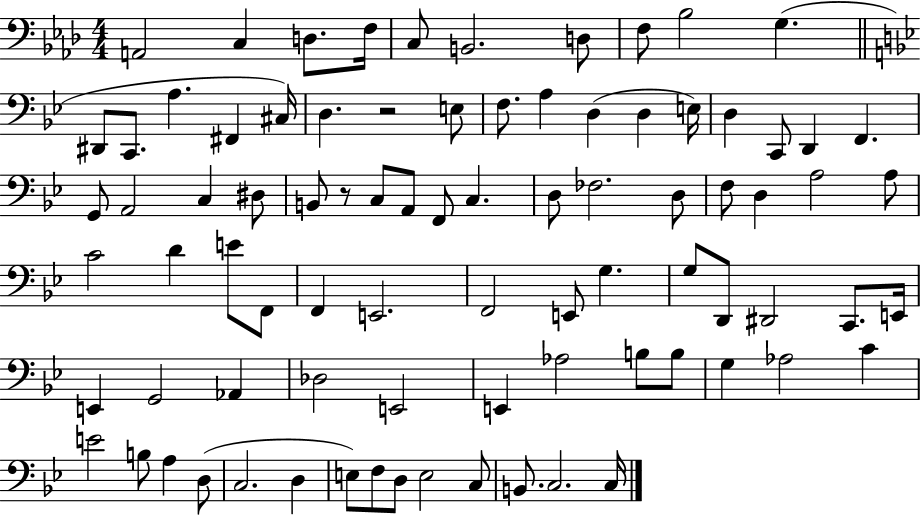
A2/h C3/q D3/e. F3/s C3/e B2/h. D3/e F3/e Bb3/h G3/q. D#2/e C2/e. A3/q. F#2/q C#3/s D3/q. R/h E3/e F3/e. A3/q D3/q D3/q E3/s D3/q C2/e D2/q F2/q. G2/e A2/h C3/q D#3/e B2/e R/e C3/e A2/e F2/e C3/q. D3/e Fb3/h. D3/e F3/e D3/q A3/h A3/e C4/h D4/q E4/e F2/e F2/q E2/h. F2/h E2/e G3/q. G3/e D2/e D#2/h C2/e. E2/s E2/q G2/h Ab2/q Db3/h E2/h E2/q Ab3/h B3/e B3/e G3/q Ab3/h C4/q E4/h B3/e A3/q D3/e C3/h. D3/q E3/e F3/e D3/e E3/h C3/e B2/e. C3/h. C3/s